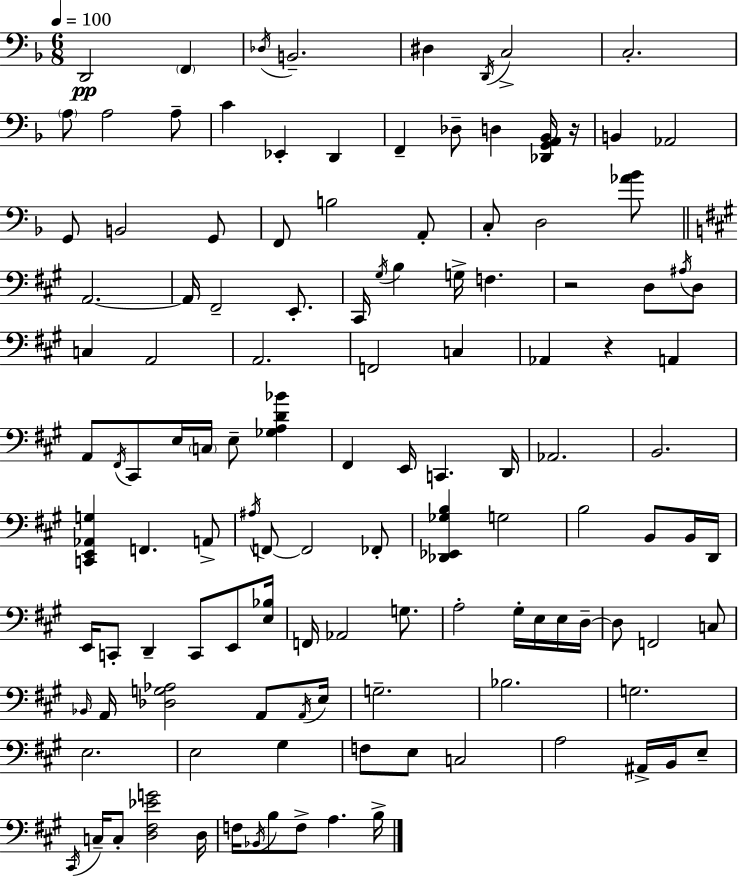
D2/h F2/q {Db3/s} B2/h. D#3/q {D2/s} C3/h C3/h. A3/e A3/h A3/e C4/q Eb2/q D2/q F2/q Db3/e D3/q [Db2,G2,A2,Bb2]/s R/s B2/q Ab2/h G2/e B2/h G2/e F2/e B3/h A2/e C3/e D3/h [Ab4,Bb4]/e A2/h. A2/s F#2/h E2/e. C#2/s {G#3/s} B3/q G3/s F3/q. R/h D3/e {A#3/s} D3/e C3/q A2/h A2/h. F2/h C3/q Ab2/q R/q A2/q A2/e {F#2/s} C#2/e E3/s C3/s E3/e [Gb3,A3,D4,Bb4]/q F#2/q E2/s C2/q. D2/s Ab2/h. B2/h. [C2,E2,Ab2,G3]/q F2/q. A2/e {A#3/s} F2/e F2/h Fb2/e [Db2,Eb2,Gb3,B3]/q G3/h B3/h B2/e B2/s D2/s E2/s C2/e D2/q C2/e E2/e [E3,Bb3]/s F2/s Ab2/h G3/e. A3/h G#3/s E3/s E3/s D3/s D3/e F2/h C3/e {Bb2/s} A2/s [Db3,G3,Ab3]/h A2/e {A2/s} E3/s G3/h. Bb3/h. G3/h. E3/h. E3/h G#3/q F3/e E3/e C3/h A3/h A#2/s B2/s E3/e {C#2/s} C3/s C3/e [D3,F#3,Eb4,G4]/h D3/s F3/s {Bb2/s} B3/e F3/e A3/q. B3/s